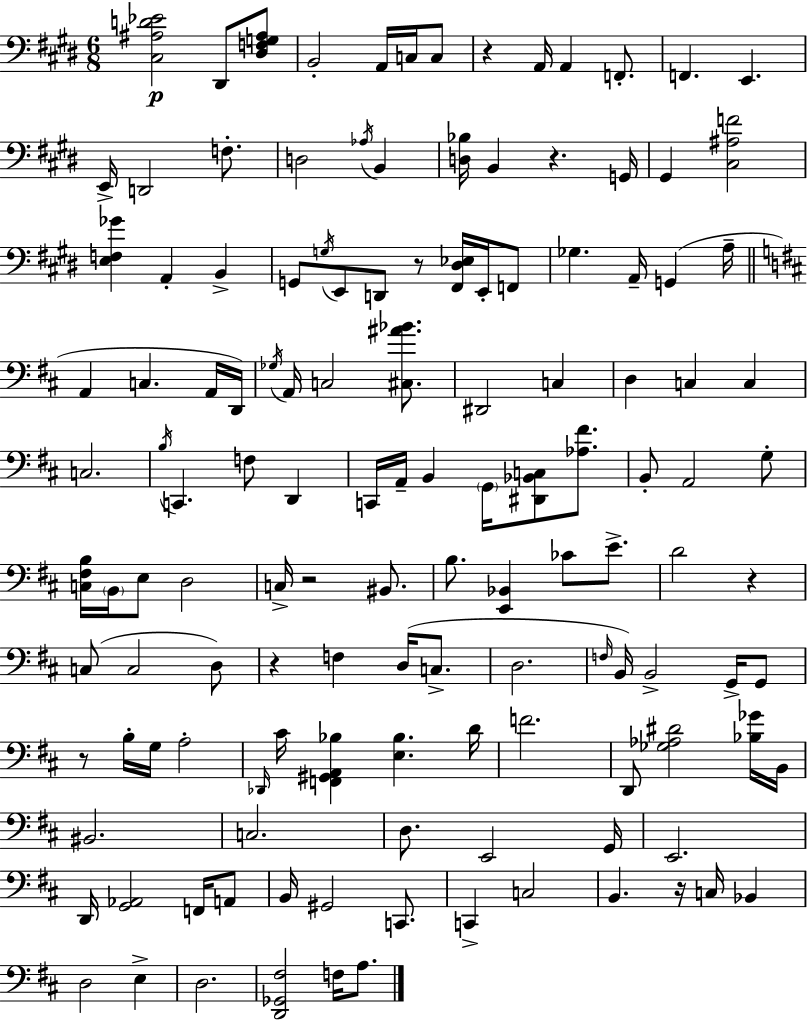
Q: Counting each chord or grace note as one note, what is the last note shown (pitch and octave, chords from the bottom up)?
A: A3